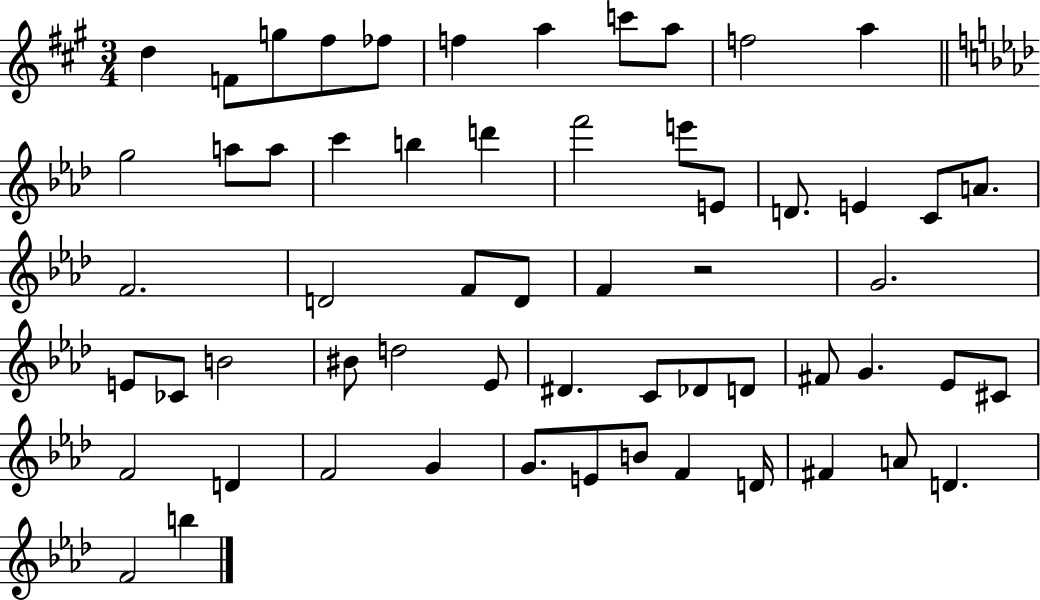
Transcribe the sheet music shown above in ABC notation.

X:1
T:
M:3/4
L:1/8
K:A
d2 =F =g ^f _f | =f2 a2 =c' a | =f4 a2 ||
K:Ab
g4 =a =a | c'2 =b2 =d'2 | f'4 =e' =E | =D3/2 =E2 C =A3/2 |
F6 | =D4 F =D | F2 z4 | G6 |
=E _C =B4 | ^B =d4 E | ^D3 C _D =D | ^F G3 E ^C |
F4 =D2 | F4 G2 | G3/2 =E =B F2 =D/2 | ^F2 =A =D3 |
F4 =b2 |]